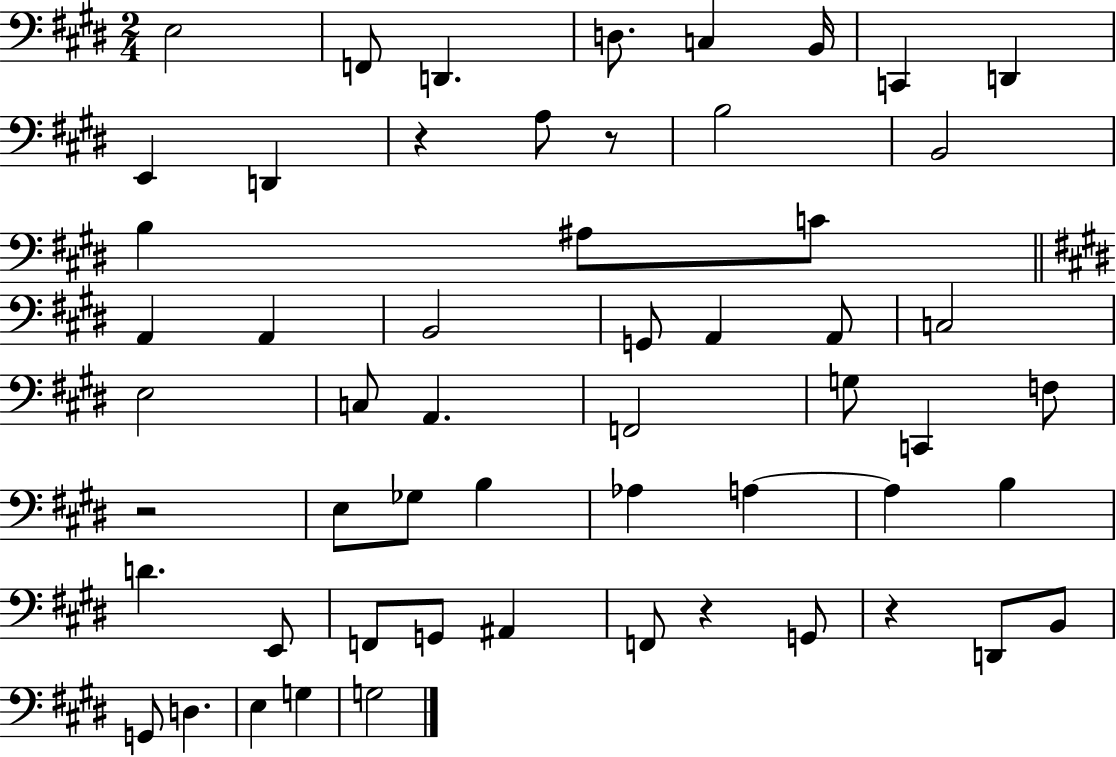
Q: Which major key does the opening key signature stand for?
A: E major